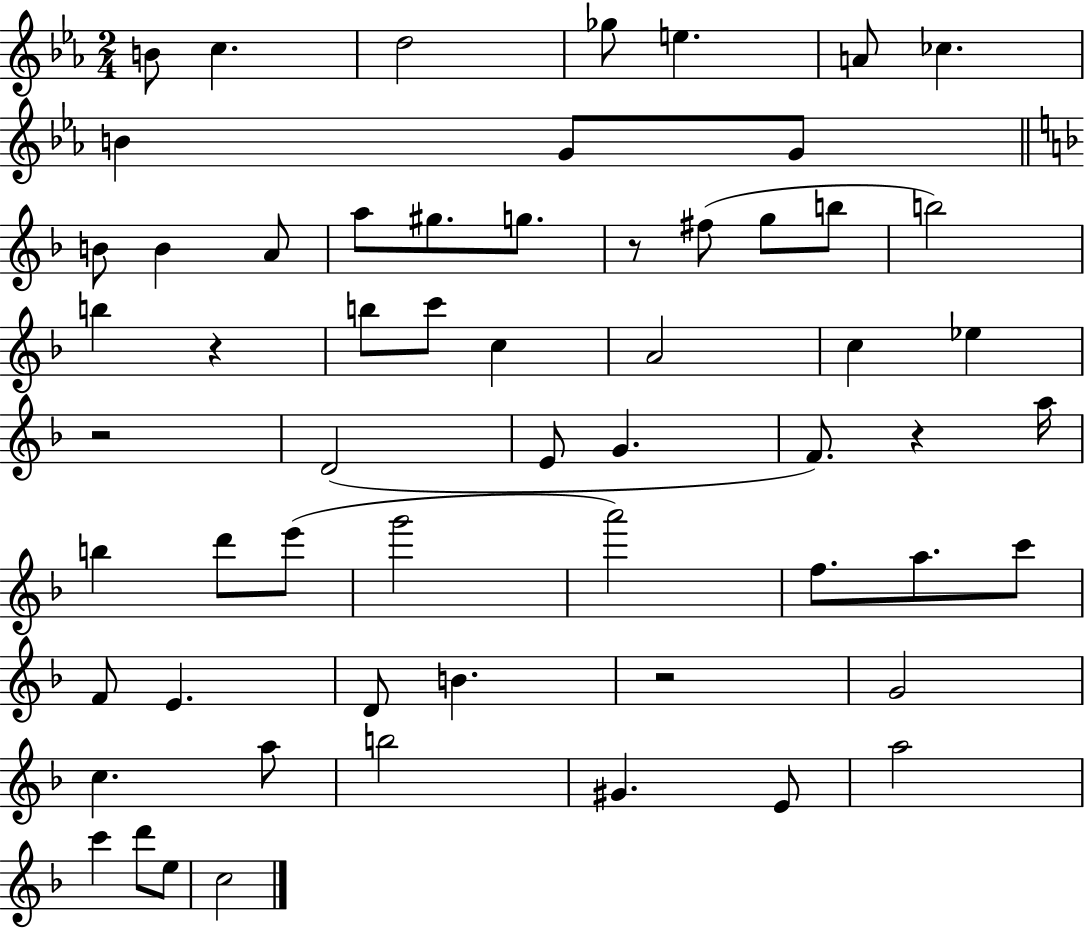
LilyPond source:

{
  \clef treble
  \numericTimeSignature
  \time 2/4
  \key ees \major
  b'8 c''4. | d''2 | ges''8 e''4. | a'8 ces''4. | \break b'4 g'8 g'8 | \bar "||" \break \key f \major b'8 b'4 a'8 | a''8 gis''8. g''8. | r8 fis''8( g''8 b''8 | b''2) | \break b''4 r4 | b''8 c'''8 c''4 | a'2 | c''4 ees''4 | \break r2 | d'2( | e'8 g'4. | f'8.) r4 a''16 | \break b''4 d'''8 e'''8( | g'''2 | a'''2) | f''8. a''8. c'''8 | \break f'8 e'4. | d'8 b'4. | r2 | g'2 | \break c''4. a''8 | b''2 | gis'4. e'8 | a''2 | \break c'''4 d'''8 e''8 | c''2 | \bar "|."
}